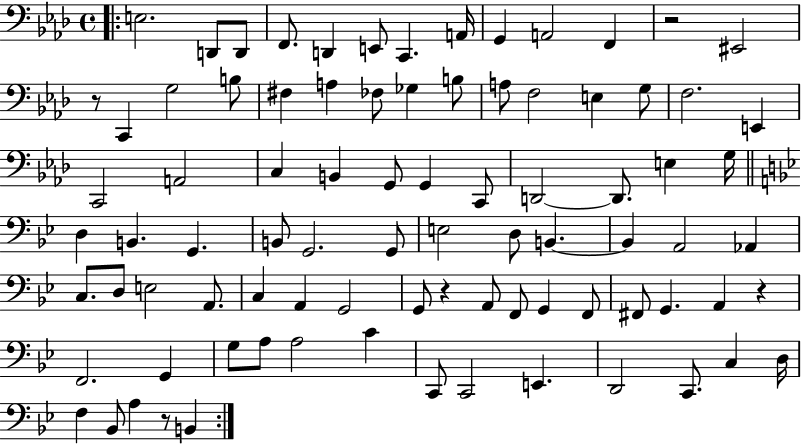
{
  \clef bass
  \time 4/4
  \defaultTimeSignature
  \key aes \major
  \repeat volta 2 { \bar ".|:" e2. d,8 d,8 | f,8. d,4 e,8 c,4. a,16 | g,4 a,2 f,4 | r2 eis,2 | \break r8 c,4 g2 b8 | fis4 a4 fes8 ges4 b8 | a8 f2 e4 g8 | f2. e,4 | \break c,2 a,2 | c4 b,4 g,8 g,4 c,8 | d,2~ d,8. e4 g16 | \bar "||" \break \key bes \major d4 b,4. g,4. | b,8 g,2. g,8 | e2 d8 b,4.~ | b,4 a,2 aes,4 | \break c8. d8 e2 a,8. | c4 a,4 g,2 | g,8 r4 a,8 f,8 g,4 f,8 | fis,8 g,4. a,4 r4 | \break f,2. g,4 | g8 a8 a2 c'4 | c,8 c,2 e,4. | d,2 c,8. c4 d16 | \break f4 bes,8 a4 r8 b,4 | }
}